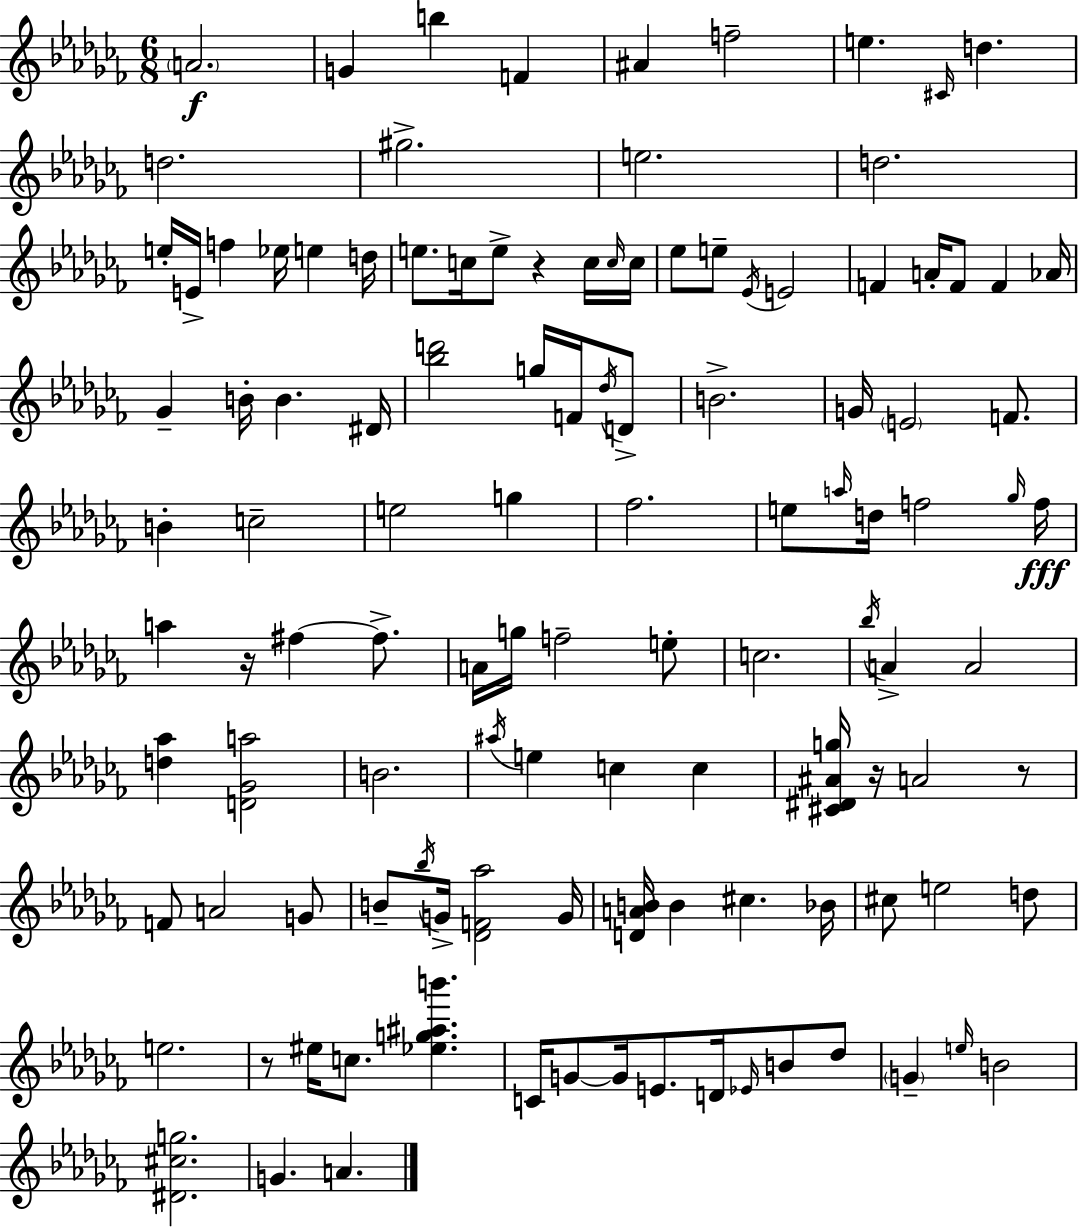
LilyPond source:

{
  \clef treble
  \numericTimeSignature
  \time 6/8
  \key aes \minor
  \parenthesize a'2.\f | g'4 b''4 f'4 | ais'4 f''2-- | e''4. \grace { cis'16 } d''4. | \break d''2. | gis''2.-> | e''2. | d''2. | \break e''16-. e'16-> f''4 ees''16 e''4 d''16 | e''8. c''16 e''8-> r4 c''16 \grace { c''16 } c''16 | ees''8 e''8-- \acciaccatura { ees'16 } e'2 | f'4 a'16-. f'8 f'4 aes'16 | \break ges'4-- b'16-. b'4. dis'16 | <bes'' d'''>2 g''16 f'16 \acciaccatura { des''16 } d'8-> | b'2.-> | g'16 \parenthesize e'2 f'8. | \break b'4-. c''2-- | e''2 g''4 | fes''2. | e''8 \grace { a''16 } d''16 f''2 \grace { ges''16 } f''16\fff | \break a''4 r16 fis''4~ fis''8.-> | a'16 g''16 f''2-- e''8-. | c''2. | \acciaccatura { bes''16 } a'4-> a'2 | \break <d'' aes''>4 <d' ges' a''>2 | b'2. | \acciaccatura { ais''16 } e''4 c''4 c''4 | <cis' dis' ais' g''>16 r16 a'2 r8 | \break f'8 a'2 g'8 | b'8-- \acciaccatura { bes''16 } g'16-> <des' f' aes''>2 g'16 | <d' a' b'>16 b'4 cis''4. bes'16 | cis''8 e''2 d''8 | \break e''2. | r8 eis''16 c''8. <ees'' g'' ais'' b'''>4. | c'16 g'8~ g'16 e'8. d'16 \grace { ees'16 } b'8 des''8 | \parenthesize g'4-- \grace { e''16 } b'2 | \break <dis' cis'' g''>2. | g'4. a'4. | \bar "|."
}